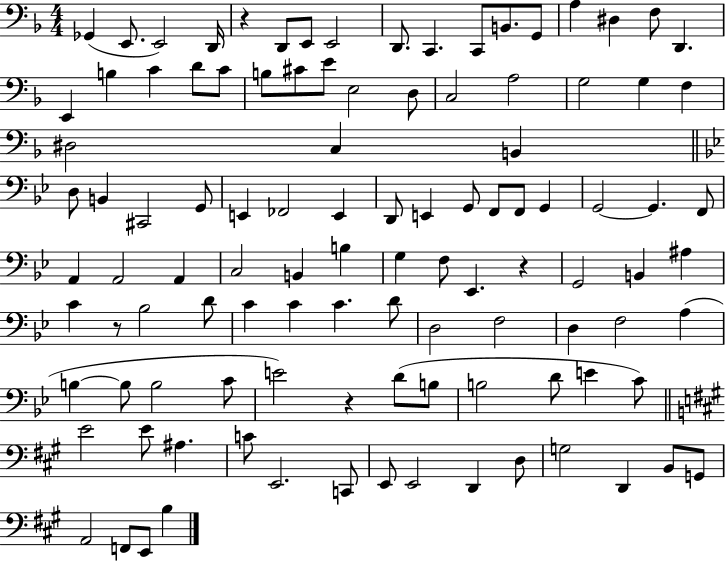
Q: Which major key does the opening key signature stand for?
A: F major